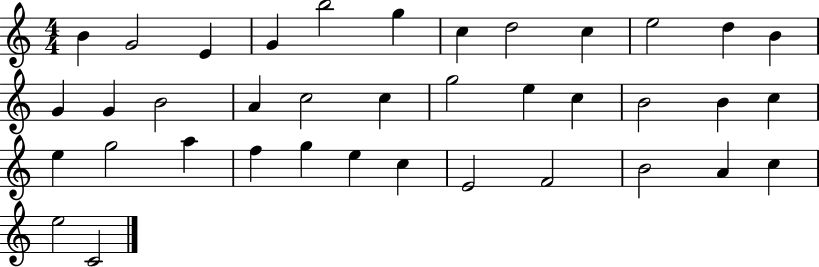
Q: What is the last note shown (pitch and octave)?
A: C4